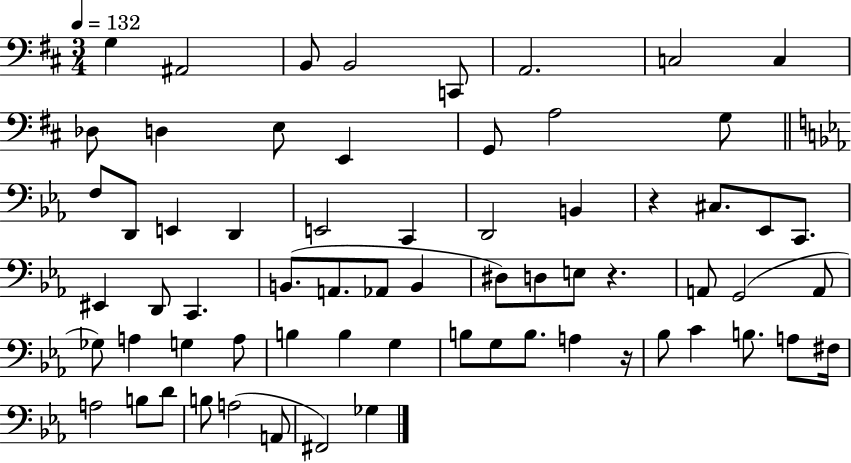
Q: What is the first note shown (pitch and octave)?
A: G3